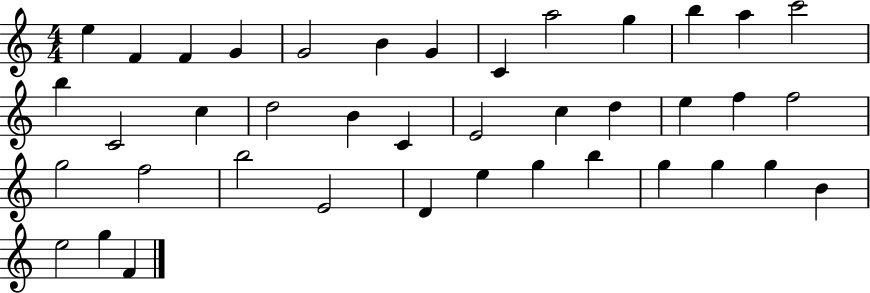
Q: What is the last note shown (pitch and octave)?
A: F4